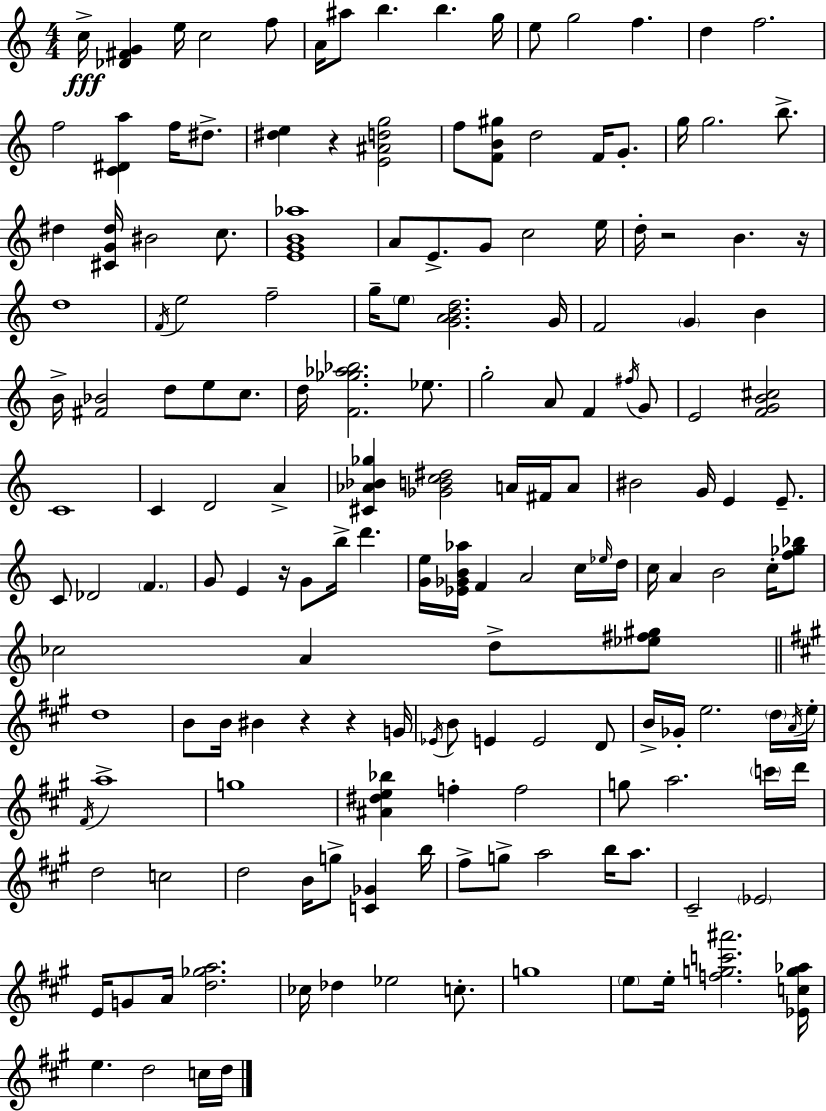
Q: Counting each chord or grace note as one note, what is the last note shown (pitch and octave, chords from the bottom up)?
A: D5